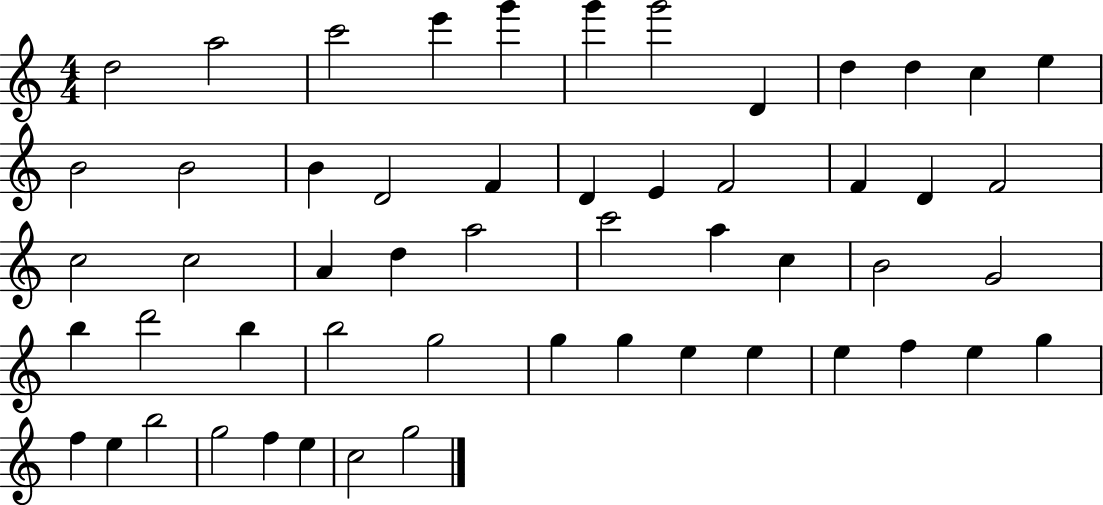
D5/h A5/h C6/h E6/q G6/q G6/q G6/h D4/q D5/q D5/q C5/q E5/q B4/h B4/h B4/q D4/h F4/q D4/q E4/q F4/h F4/q D4/q F4/h C5/h C5/h A4/q D5/q A5/h C6/h A5/q C5/q B4/h G4/h B5/q D6/h B5/q B5/h G5/h G5/q G5/q E5/q E5/q E5/q F5/q E5/q G5/q F5/q E5/q B5/h G5/h F5/q E5/q C5/h G5/h